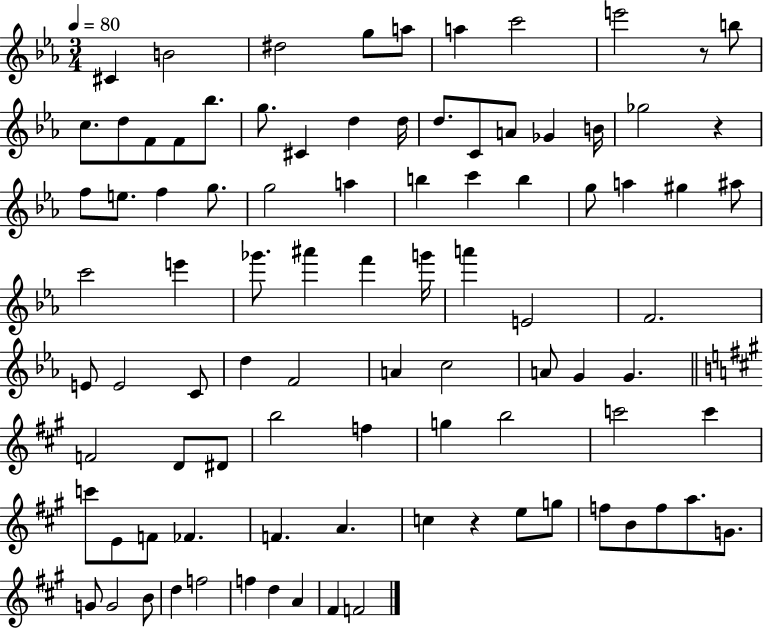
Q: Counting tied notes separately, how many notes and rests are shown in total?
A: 92